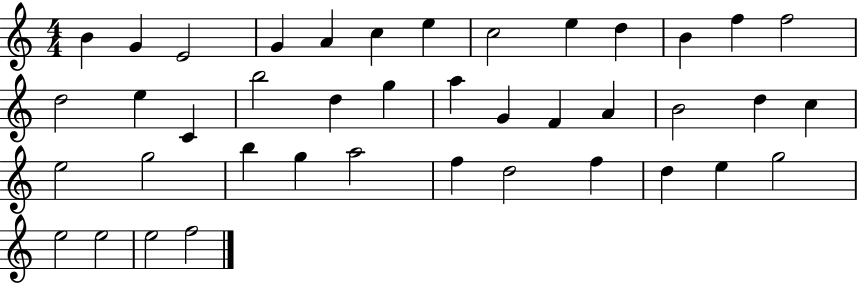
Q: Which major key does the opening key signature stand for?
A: C major